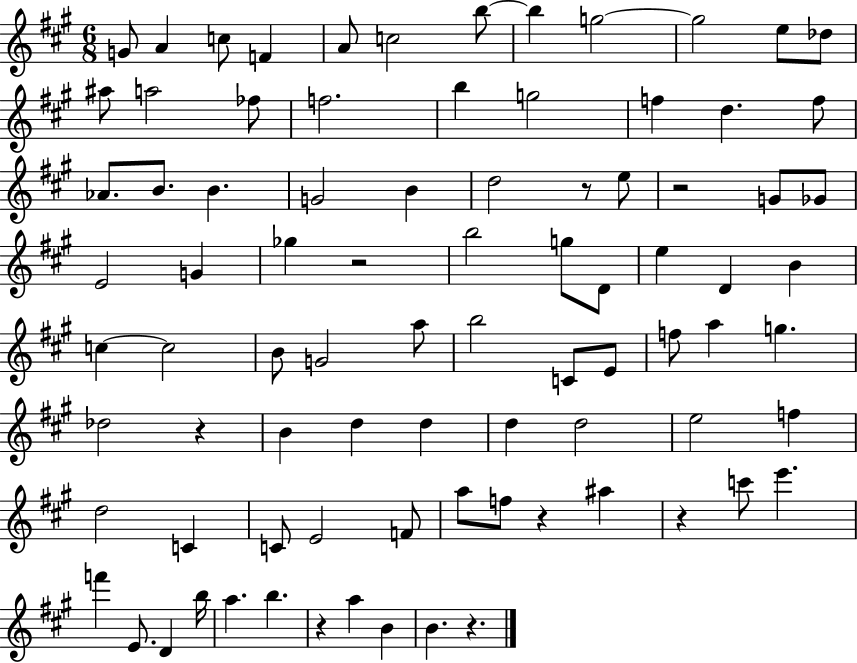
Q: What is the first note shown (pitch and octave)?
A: G4